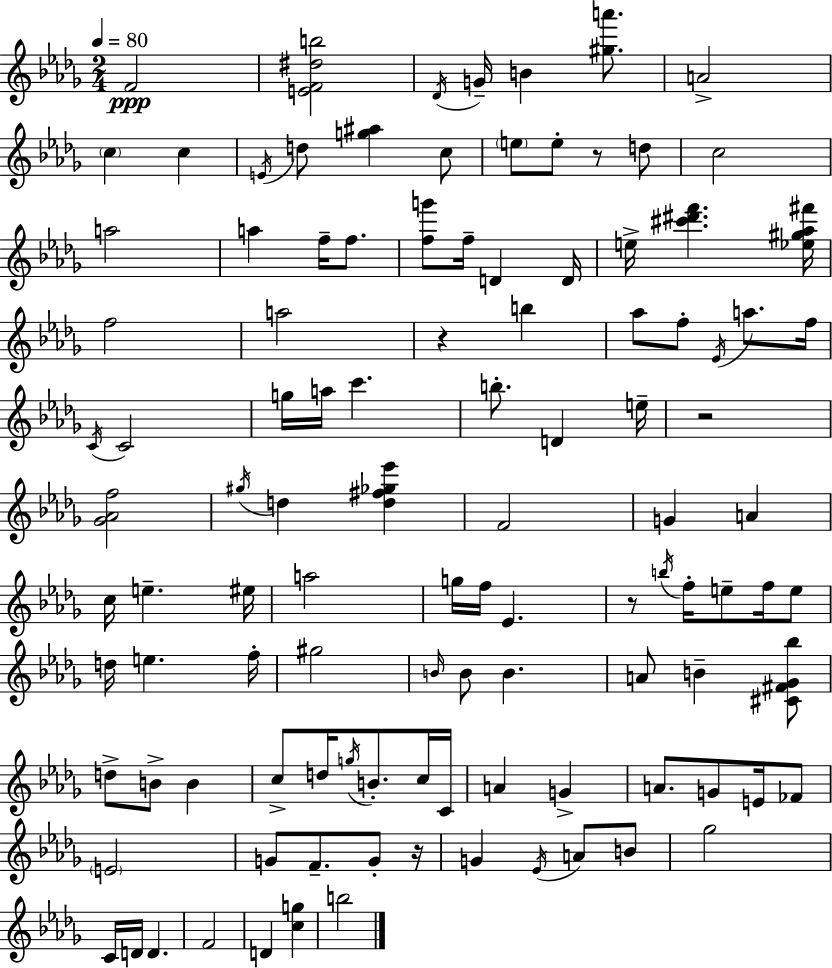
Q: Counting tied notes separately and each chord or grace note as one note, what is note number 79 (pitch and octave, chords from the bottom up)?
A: G5